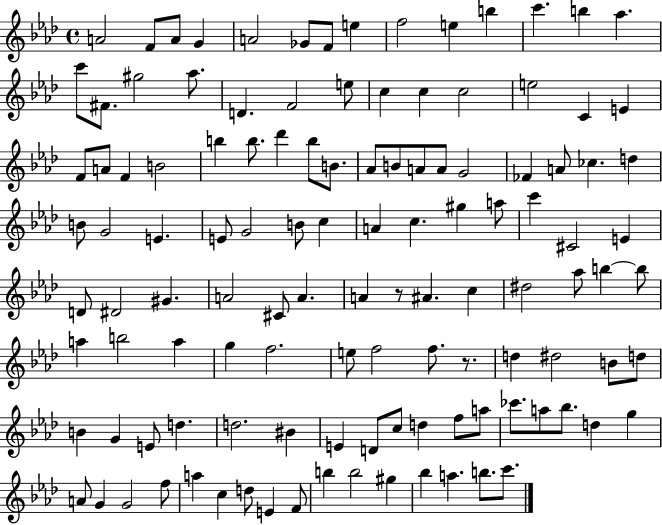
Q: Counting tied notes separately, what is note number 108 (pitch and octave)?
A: D5